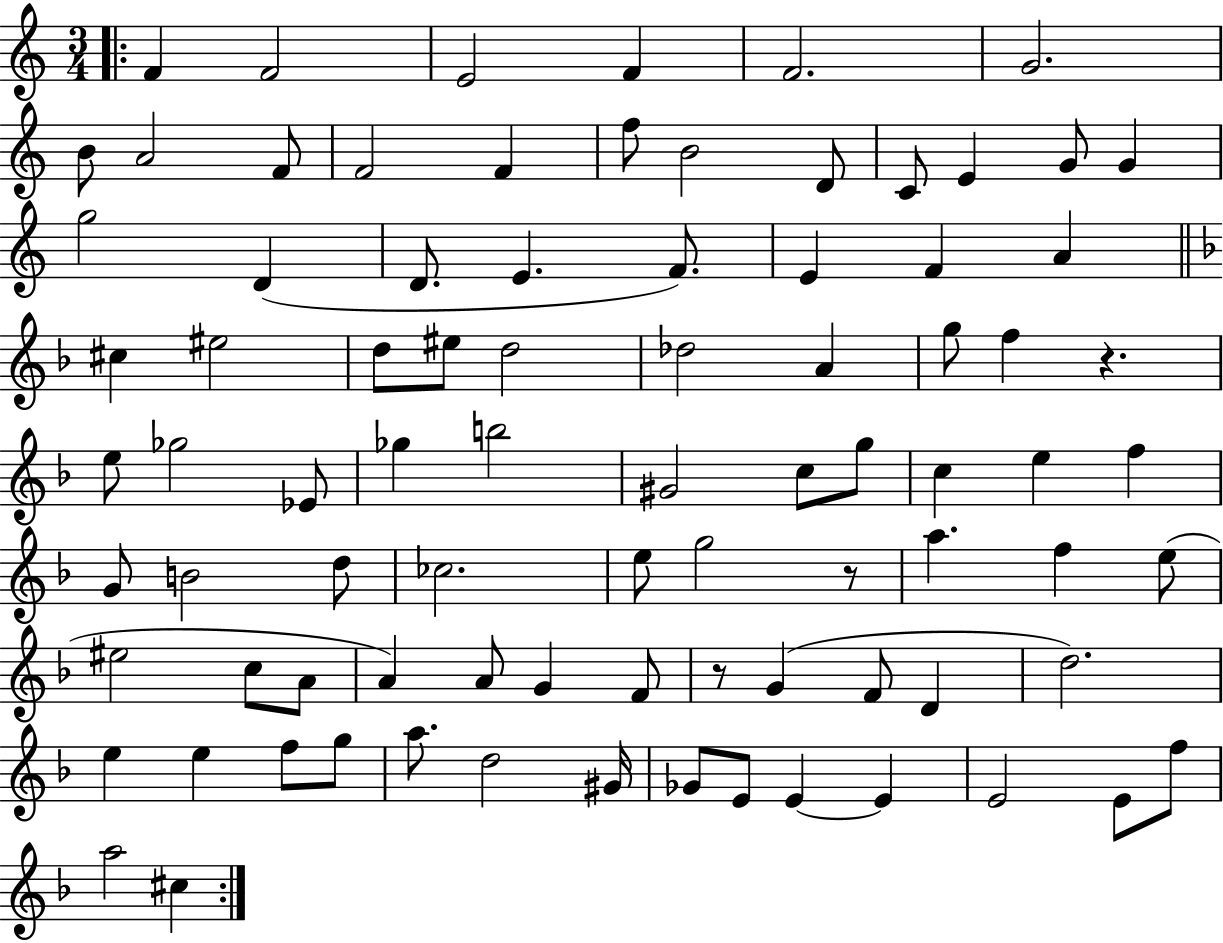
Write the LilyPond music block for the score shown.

{
  \clef treble
  \numericTimeSignature
  \time 3/4
  \key c \major
  \repeat volta 2 { \bar ".|:" f'4 f'2 | e'2 f'4 | f'2. | g'2. | \break b'8 a'2 f'8 | f'2 f'4 | f''8 b'2 d'8 | c'8 e'4 g'8 g'4 | \break g''2 d'4( | d'8. e'4. f'8.) | e'4 f'4 a'4 | \bar "||" \break \key f \major cis''4 eis''2 | d''8 eis''8 d''2 | des''2 a'4 | g''8 f''4 r4. | \break e''8 ges''2 ees'8 | ges''4 b''2 | gis'2 c''8 g''8 | c''4 e''4 f''4 | \break g'8 b'2 d''8 | ces''2. | e''8 g''2 r8 | a''4. f''4 e''8( | \break eis''2 c''8 a'8 | a'4) a'8 g'4 f'8 | r8 g'4( f'8 d'4 | d''2.) | \break e''4 e''4 f''8 g''8 | a''8. d''2 gis'16 | ges'8 e'8 e'4~ e'4 | e'2 e'8 f''8 | \break a''2 cis''4 | }
}